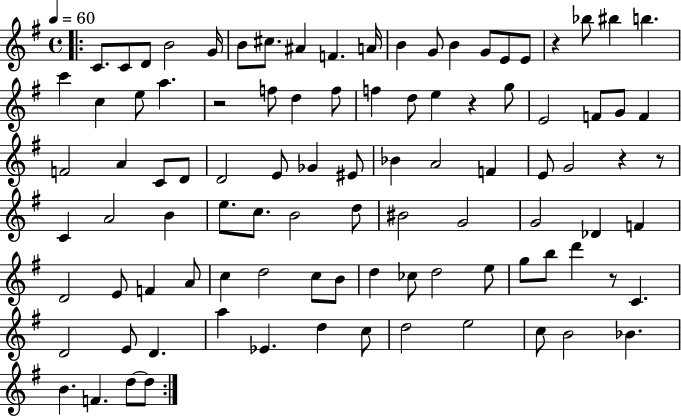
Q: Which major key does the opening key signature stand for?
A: G major